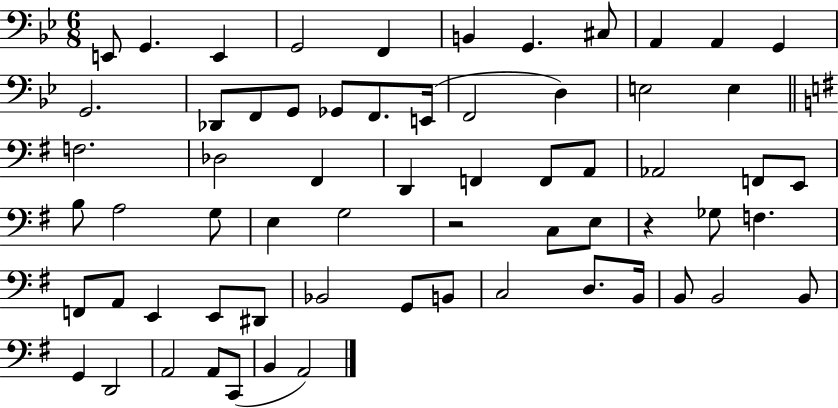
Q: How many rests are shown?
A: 2